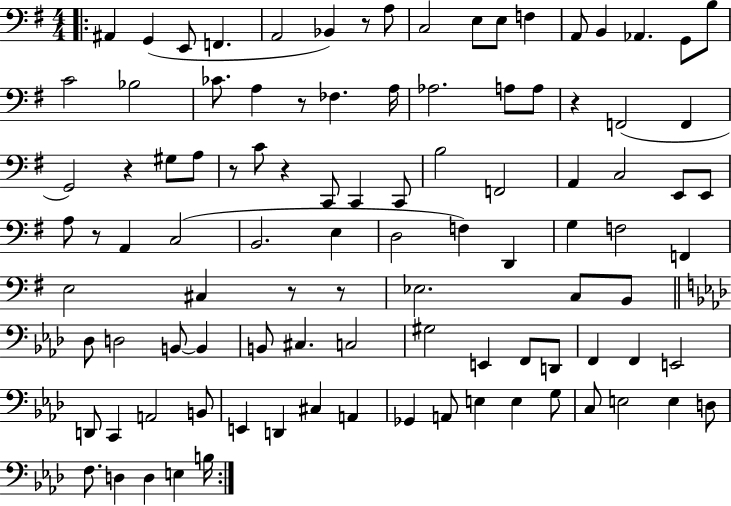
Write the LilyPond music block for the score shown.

{
  \clef bass
  \numericTimeSignature
  \time 4/4
  \key g \major
  \repeat volta 2 { \bar ".|:" ais,4 g,4( e,8 f,4. | a,2 bes,4) r8 a8 | c2 e8 e8 f4 | a,8 b,4 aes,4. g,8 b8 | \break c'2 bes2 | ces'8. a4 r8 fes4. a16 | aes2. a8 a8 | r4 f,2( f,4 | \break g,2) r4 gis8 a8 | r8 c'8 r4 c,8 c,4 c,8 | b2 f,2 | a,4 c2 e,8 e,8 | \break a8 r8 a,4 c2( | b,2. e4 | d2 f4) d,4 | g4 f2 f,4 | \break e2 cis4 r8 r8 | ees2. c8 b,8 | \bar "||" \break \key f \minor des8 d2 b,8~ b,4 | b,8 cis4. c2 | gis2 e,4 f,8 d,8 | f,4 f,4 e,2 | \break d,8 c,4 a,2 b,8 | e,4 d,4 cis4 a,4 | ges,4 a,8 e4 e4 g8 | c8 e2 e4 d8 | \break f8. d4 d4 e4 b16 | }
}